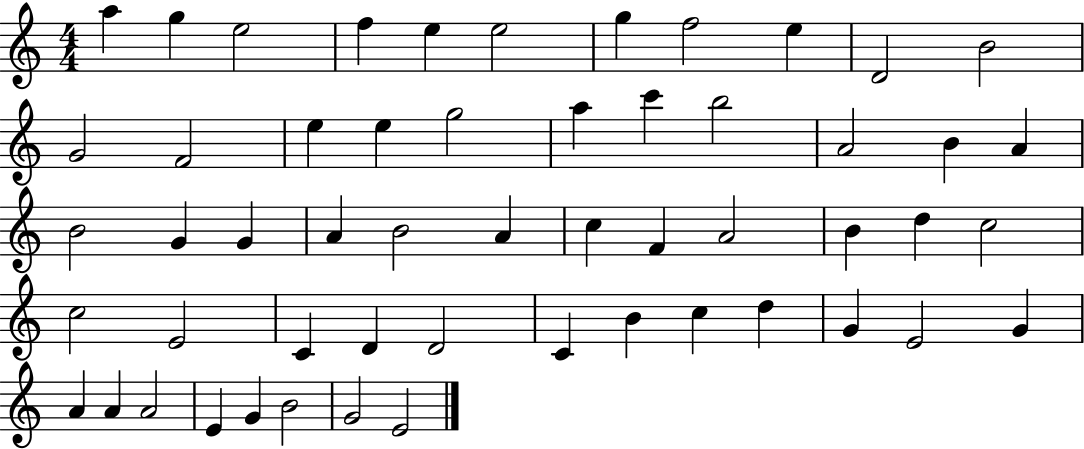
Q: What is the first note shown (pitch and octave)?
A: A5